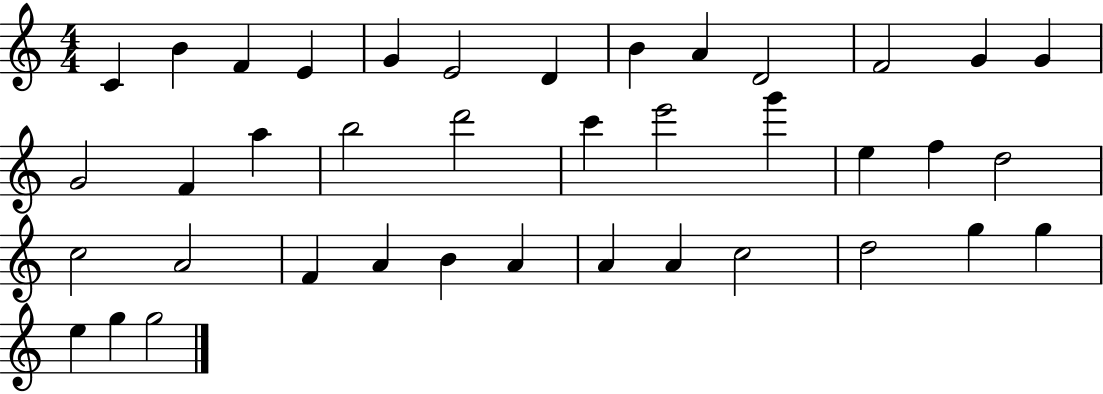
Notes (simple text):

C4/q B4/q F4/q E4/q G4/q E4/h D4/q B4/q A4/q D4/h F4/h G4/q G4/q G4/h F4/q A5/q B5/h D6/h C6/q E6/h G6/q E5/q F5/q D5/h C5/h A4/h F4/q A4/q B4/q A4/q A4/q A4/q C5/h D5/h G5/q G5/q E5/q G5/q G5/h